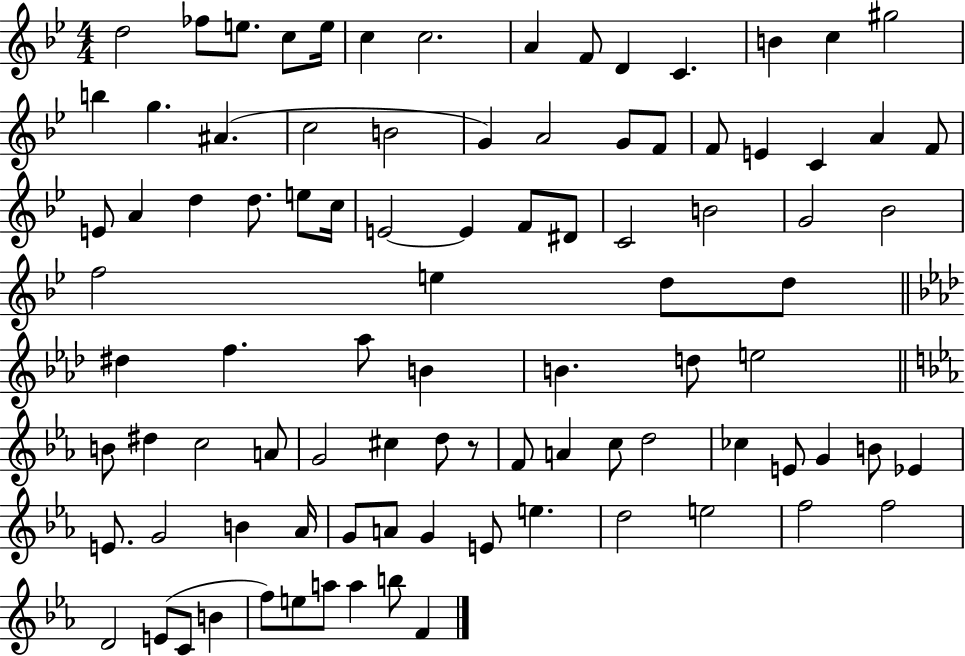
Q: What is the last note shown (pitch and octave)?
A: F4